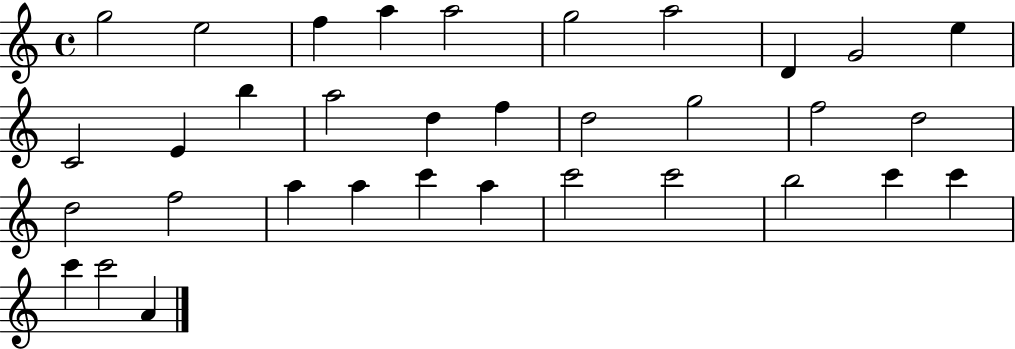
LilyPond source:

{
  \clef treble
  \time 4/4
  \defaultTimeSignature
  \key c \major
  g''2 e''2 | f''4 a''4 a''2 | g''2 a''2 | d'4 g'2 e''4 | \break c'2 e'4 b''4 | a''2 d''4 f''4 | d''2 g''2 | f''2 d''2 | \break d''2 f''2 | a''4 a''4 c'''4 a''4 | c'''2 c'''2 | b''2 c'''4 c'''4 | \break c'''4 c'''2 a'4 | \bar "|."
}